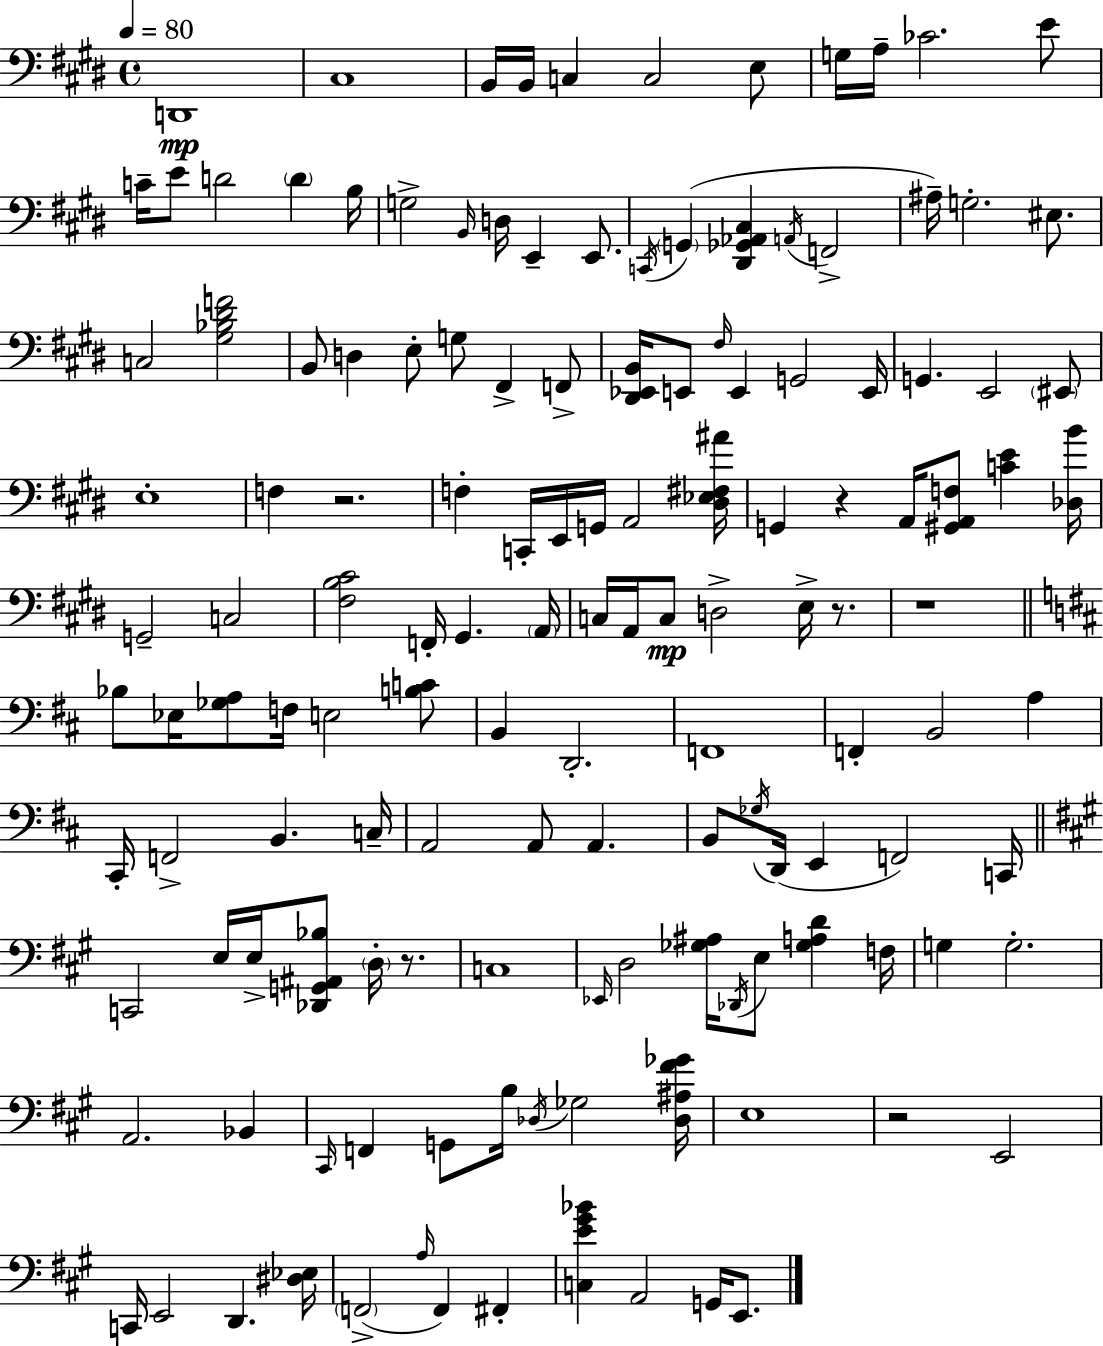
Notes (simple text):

D2/w C#3/w B2/s B2/s C3/q C3/h E3/e G3/s A3/s Cb4/h. E4/e C4/s E4/e D4/h D4/q B3/s G3/h {B2/s} D3/s E2/q E2/e. {C2/s} G2/q [D#2,Gb2,Ab2,C#3]/q {A2/s} F2/h A#3/s G3/h. E#3/e. C3/h [G#3,Bb3,D#4,F4]/h B2/e D3/q E3/e G3/e F#2/q F2/e [D#2,Eb2,B2]/s E2/e {F#3/s} E2/q G2/h E2/s G2/q. E2/h E#2/e E3/w F3/q R/h. F3/q C2/s E2/s G2/s A2/h [D#3,Eb3,F#3,A#4]/s G2/q R/q A2/s [G#2,A2,F3]/e [C4,E4]/q [Db3,B4]/s G2/h C3/h [F#3,B3,C#4]/h F2/s G#2/q. A2/s C3/s A2/s C3/e D3/h E3/s R/e. R/w Bb3/e Eb3/s [Gb3,A3]/e F3/s E3/h [B3,C4]/e B2/q D2/h. F2/w F2/q B2/h A3/q C#2/s F2/h B2/q. C3/s A2/h A2/e A2/q. B2/e {Gb3/s} D2/s E2/q F2/h C2/s C2/h E3/s E3/s [Db2,G2,A#2,Bb3]/e D3/s R/e. C3/w {Eb2/s} D3/h [Gb3,A#3]/s {Db2/s} E3/e [Gb3,A3,D4]/q F3/s G3/q G3/h. A2/h. Bb2/q {C#2/s} F2/q G2/e B3/s {Db3/s} Gb3/h [Db3,A#3,F#4,Gb4]/s E3/w R/h E2/h C2/s E2/h D2/q. [D#3,Eb3]/s F2/h {A3/s} F2/q F#2/q [C3,E4,G#4,Bb4]/q A2/h G2/s E2/e.